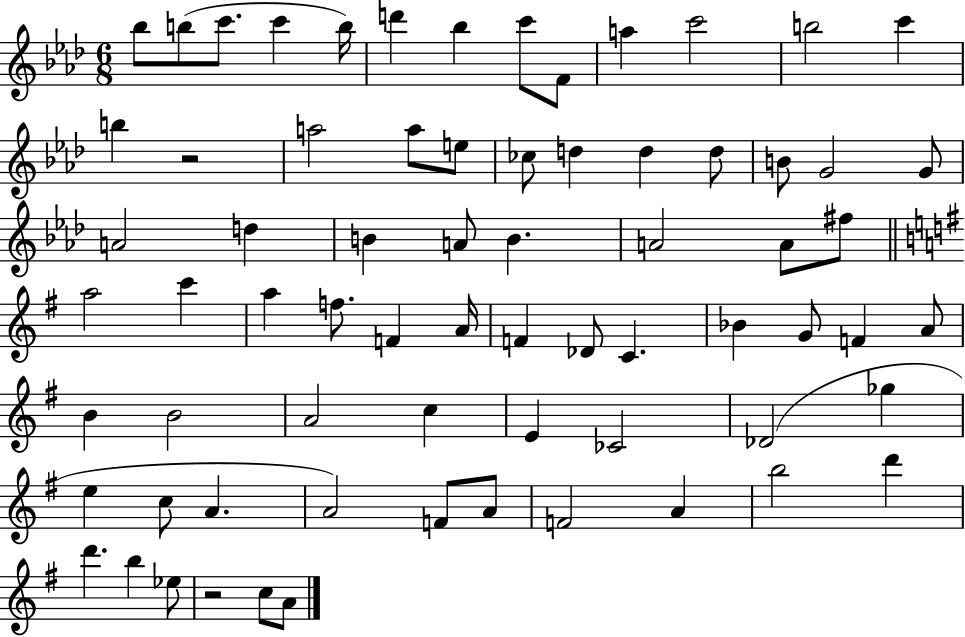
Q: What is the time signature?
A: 6/8